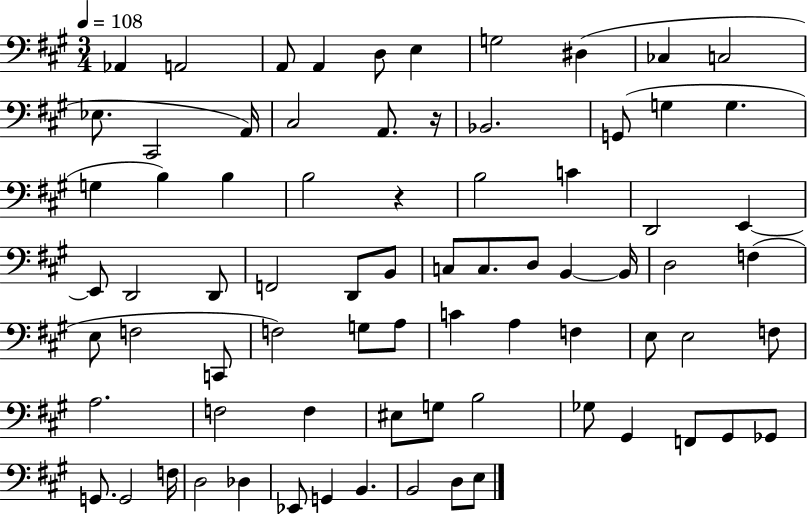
{
  \clef bass
  \numericTimeSignature
  \time 3/4
  \key a \major
  \tempo 4 = 108
  aes,4 a,2 | a,8 a,4 d8 e4 | g2 dis4( | ces4 c2 | \break ees8. cis,2 a,16) | cis2 a,8. r16 | bes,2. | g,8( g4 g4. | \break g4 b4) b4 | b2 r4 | b2 c'4 | d,2 e,4~ | \break e,8 d,2 d,8 | f,2 d,8 b,8 | c8 c8. d8 b,4~ b,16 | d2 f4( | \break e8 f2 c,8 | f2) g8 a8 | c'4 a4 f4 | e8 e2 f8 | \break a2. | f2 f4 | eis8 g8 b2 | ges8 gis,4 f,8 gis,8 ges,8 | \break g,8. g,2 f16 | d2 des4 | ees,8 g,4 b,4. | b,2 d8 e8 | \break \bar "|."
}